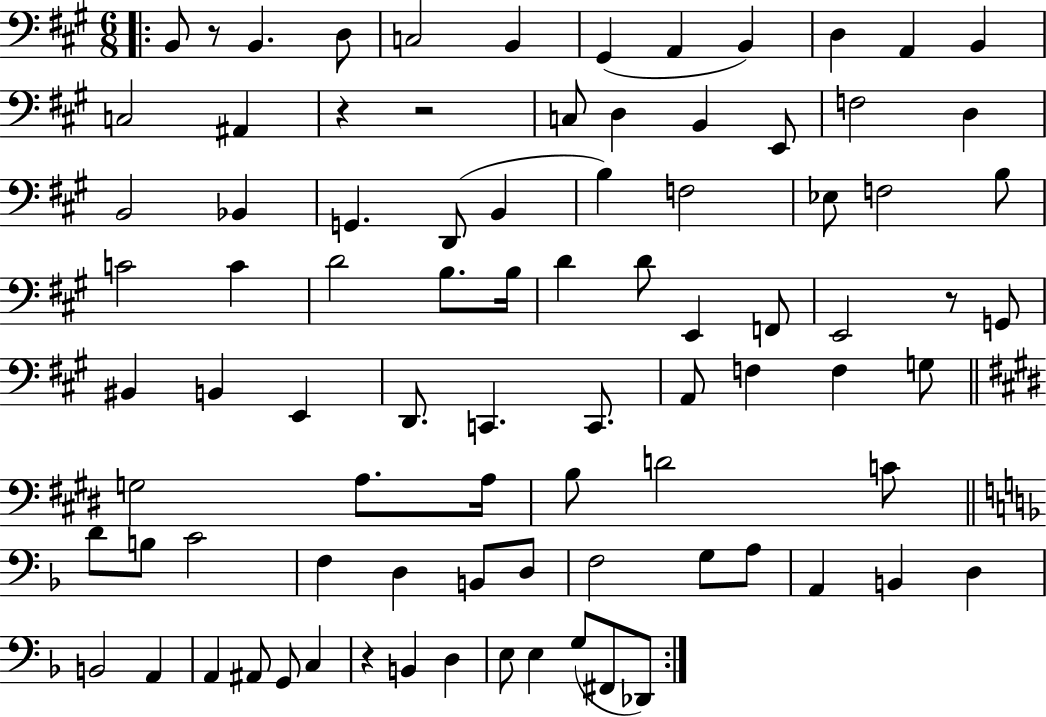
B2/e R/e B2/q. D3/e C3/h B2/q G#2/q A2/q B2/q D3/q A2/q B2/q C3/h A#2/q R/q R/h C3/e D3/q B2/q E2/e F3/h D3/q B2/h Bb2/q G2/q. D2/e B2/q B3/q F3/h Eb3/e F3/h B3/e C4/h C4/q D4/h B3/e. B3/s D4/q D4/e E2/q F2/e E2/h R/e G2/e B#2/q B2/q E2/q D2/e. C2/q. C2/e. A2/e F3/q F3/q G3/e G3/h A3/e. A3/s B3/e D4/h C4/e D4/e B3/e C4/h F3/q D3/q B2/e D3/e F3/h G3/e A3/e A2/q B2/q D3/q B2/h A2/q A2/q A#2/e G2/e C3/q R/q B2/q D3/q E3/e E3/q G3/e F#2/e Db2/e